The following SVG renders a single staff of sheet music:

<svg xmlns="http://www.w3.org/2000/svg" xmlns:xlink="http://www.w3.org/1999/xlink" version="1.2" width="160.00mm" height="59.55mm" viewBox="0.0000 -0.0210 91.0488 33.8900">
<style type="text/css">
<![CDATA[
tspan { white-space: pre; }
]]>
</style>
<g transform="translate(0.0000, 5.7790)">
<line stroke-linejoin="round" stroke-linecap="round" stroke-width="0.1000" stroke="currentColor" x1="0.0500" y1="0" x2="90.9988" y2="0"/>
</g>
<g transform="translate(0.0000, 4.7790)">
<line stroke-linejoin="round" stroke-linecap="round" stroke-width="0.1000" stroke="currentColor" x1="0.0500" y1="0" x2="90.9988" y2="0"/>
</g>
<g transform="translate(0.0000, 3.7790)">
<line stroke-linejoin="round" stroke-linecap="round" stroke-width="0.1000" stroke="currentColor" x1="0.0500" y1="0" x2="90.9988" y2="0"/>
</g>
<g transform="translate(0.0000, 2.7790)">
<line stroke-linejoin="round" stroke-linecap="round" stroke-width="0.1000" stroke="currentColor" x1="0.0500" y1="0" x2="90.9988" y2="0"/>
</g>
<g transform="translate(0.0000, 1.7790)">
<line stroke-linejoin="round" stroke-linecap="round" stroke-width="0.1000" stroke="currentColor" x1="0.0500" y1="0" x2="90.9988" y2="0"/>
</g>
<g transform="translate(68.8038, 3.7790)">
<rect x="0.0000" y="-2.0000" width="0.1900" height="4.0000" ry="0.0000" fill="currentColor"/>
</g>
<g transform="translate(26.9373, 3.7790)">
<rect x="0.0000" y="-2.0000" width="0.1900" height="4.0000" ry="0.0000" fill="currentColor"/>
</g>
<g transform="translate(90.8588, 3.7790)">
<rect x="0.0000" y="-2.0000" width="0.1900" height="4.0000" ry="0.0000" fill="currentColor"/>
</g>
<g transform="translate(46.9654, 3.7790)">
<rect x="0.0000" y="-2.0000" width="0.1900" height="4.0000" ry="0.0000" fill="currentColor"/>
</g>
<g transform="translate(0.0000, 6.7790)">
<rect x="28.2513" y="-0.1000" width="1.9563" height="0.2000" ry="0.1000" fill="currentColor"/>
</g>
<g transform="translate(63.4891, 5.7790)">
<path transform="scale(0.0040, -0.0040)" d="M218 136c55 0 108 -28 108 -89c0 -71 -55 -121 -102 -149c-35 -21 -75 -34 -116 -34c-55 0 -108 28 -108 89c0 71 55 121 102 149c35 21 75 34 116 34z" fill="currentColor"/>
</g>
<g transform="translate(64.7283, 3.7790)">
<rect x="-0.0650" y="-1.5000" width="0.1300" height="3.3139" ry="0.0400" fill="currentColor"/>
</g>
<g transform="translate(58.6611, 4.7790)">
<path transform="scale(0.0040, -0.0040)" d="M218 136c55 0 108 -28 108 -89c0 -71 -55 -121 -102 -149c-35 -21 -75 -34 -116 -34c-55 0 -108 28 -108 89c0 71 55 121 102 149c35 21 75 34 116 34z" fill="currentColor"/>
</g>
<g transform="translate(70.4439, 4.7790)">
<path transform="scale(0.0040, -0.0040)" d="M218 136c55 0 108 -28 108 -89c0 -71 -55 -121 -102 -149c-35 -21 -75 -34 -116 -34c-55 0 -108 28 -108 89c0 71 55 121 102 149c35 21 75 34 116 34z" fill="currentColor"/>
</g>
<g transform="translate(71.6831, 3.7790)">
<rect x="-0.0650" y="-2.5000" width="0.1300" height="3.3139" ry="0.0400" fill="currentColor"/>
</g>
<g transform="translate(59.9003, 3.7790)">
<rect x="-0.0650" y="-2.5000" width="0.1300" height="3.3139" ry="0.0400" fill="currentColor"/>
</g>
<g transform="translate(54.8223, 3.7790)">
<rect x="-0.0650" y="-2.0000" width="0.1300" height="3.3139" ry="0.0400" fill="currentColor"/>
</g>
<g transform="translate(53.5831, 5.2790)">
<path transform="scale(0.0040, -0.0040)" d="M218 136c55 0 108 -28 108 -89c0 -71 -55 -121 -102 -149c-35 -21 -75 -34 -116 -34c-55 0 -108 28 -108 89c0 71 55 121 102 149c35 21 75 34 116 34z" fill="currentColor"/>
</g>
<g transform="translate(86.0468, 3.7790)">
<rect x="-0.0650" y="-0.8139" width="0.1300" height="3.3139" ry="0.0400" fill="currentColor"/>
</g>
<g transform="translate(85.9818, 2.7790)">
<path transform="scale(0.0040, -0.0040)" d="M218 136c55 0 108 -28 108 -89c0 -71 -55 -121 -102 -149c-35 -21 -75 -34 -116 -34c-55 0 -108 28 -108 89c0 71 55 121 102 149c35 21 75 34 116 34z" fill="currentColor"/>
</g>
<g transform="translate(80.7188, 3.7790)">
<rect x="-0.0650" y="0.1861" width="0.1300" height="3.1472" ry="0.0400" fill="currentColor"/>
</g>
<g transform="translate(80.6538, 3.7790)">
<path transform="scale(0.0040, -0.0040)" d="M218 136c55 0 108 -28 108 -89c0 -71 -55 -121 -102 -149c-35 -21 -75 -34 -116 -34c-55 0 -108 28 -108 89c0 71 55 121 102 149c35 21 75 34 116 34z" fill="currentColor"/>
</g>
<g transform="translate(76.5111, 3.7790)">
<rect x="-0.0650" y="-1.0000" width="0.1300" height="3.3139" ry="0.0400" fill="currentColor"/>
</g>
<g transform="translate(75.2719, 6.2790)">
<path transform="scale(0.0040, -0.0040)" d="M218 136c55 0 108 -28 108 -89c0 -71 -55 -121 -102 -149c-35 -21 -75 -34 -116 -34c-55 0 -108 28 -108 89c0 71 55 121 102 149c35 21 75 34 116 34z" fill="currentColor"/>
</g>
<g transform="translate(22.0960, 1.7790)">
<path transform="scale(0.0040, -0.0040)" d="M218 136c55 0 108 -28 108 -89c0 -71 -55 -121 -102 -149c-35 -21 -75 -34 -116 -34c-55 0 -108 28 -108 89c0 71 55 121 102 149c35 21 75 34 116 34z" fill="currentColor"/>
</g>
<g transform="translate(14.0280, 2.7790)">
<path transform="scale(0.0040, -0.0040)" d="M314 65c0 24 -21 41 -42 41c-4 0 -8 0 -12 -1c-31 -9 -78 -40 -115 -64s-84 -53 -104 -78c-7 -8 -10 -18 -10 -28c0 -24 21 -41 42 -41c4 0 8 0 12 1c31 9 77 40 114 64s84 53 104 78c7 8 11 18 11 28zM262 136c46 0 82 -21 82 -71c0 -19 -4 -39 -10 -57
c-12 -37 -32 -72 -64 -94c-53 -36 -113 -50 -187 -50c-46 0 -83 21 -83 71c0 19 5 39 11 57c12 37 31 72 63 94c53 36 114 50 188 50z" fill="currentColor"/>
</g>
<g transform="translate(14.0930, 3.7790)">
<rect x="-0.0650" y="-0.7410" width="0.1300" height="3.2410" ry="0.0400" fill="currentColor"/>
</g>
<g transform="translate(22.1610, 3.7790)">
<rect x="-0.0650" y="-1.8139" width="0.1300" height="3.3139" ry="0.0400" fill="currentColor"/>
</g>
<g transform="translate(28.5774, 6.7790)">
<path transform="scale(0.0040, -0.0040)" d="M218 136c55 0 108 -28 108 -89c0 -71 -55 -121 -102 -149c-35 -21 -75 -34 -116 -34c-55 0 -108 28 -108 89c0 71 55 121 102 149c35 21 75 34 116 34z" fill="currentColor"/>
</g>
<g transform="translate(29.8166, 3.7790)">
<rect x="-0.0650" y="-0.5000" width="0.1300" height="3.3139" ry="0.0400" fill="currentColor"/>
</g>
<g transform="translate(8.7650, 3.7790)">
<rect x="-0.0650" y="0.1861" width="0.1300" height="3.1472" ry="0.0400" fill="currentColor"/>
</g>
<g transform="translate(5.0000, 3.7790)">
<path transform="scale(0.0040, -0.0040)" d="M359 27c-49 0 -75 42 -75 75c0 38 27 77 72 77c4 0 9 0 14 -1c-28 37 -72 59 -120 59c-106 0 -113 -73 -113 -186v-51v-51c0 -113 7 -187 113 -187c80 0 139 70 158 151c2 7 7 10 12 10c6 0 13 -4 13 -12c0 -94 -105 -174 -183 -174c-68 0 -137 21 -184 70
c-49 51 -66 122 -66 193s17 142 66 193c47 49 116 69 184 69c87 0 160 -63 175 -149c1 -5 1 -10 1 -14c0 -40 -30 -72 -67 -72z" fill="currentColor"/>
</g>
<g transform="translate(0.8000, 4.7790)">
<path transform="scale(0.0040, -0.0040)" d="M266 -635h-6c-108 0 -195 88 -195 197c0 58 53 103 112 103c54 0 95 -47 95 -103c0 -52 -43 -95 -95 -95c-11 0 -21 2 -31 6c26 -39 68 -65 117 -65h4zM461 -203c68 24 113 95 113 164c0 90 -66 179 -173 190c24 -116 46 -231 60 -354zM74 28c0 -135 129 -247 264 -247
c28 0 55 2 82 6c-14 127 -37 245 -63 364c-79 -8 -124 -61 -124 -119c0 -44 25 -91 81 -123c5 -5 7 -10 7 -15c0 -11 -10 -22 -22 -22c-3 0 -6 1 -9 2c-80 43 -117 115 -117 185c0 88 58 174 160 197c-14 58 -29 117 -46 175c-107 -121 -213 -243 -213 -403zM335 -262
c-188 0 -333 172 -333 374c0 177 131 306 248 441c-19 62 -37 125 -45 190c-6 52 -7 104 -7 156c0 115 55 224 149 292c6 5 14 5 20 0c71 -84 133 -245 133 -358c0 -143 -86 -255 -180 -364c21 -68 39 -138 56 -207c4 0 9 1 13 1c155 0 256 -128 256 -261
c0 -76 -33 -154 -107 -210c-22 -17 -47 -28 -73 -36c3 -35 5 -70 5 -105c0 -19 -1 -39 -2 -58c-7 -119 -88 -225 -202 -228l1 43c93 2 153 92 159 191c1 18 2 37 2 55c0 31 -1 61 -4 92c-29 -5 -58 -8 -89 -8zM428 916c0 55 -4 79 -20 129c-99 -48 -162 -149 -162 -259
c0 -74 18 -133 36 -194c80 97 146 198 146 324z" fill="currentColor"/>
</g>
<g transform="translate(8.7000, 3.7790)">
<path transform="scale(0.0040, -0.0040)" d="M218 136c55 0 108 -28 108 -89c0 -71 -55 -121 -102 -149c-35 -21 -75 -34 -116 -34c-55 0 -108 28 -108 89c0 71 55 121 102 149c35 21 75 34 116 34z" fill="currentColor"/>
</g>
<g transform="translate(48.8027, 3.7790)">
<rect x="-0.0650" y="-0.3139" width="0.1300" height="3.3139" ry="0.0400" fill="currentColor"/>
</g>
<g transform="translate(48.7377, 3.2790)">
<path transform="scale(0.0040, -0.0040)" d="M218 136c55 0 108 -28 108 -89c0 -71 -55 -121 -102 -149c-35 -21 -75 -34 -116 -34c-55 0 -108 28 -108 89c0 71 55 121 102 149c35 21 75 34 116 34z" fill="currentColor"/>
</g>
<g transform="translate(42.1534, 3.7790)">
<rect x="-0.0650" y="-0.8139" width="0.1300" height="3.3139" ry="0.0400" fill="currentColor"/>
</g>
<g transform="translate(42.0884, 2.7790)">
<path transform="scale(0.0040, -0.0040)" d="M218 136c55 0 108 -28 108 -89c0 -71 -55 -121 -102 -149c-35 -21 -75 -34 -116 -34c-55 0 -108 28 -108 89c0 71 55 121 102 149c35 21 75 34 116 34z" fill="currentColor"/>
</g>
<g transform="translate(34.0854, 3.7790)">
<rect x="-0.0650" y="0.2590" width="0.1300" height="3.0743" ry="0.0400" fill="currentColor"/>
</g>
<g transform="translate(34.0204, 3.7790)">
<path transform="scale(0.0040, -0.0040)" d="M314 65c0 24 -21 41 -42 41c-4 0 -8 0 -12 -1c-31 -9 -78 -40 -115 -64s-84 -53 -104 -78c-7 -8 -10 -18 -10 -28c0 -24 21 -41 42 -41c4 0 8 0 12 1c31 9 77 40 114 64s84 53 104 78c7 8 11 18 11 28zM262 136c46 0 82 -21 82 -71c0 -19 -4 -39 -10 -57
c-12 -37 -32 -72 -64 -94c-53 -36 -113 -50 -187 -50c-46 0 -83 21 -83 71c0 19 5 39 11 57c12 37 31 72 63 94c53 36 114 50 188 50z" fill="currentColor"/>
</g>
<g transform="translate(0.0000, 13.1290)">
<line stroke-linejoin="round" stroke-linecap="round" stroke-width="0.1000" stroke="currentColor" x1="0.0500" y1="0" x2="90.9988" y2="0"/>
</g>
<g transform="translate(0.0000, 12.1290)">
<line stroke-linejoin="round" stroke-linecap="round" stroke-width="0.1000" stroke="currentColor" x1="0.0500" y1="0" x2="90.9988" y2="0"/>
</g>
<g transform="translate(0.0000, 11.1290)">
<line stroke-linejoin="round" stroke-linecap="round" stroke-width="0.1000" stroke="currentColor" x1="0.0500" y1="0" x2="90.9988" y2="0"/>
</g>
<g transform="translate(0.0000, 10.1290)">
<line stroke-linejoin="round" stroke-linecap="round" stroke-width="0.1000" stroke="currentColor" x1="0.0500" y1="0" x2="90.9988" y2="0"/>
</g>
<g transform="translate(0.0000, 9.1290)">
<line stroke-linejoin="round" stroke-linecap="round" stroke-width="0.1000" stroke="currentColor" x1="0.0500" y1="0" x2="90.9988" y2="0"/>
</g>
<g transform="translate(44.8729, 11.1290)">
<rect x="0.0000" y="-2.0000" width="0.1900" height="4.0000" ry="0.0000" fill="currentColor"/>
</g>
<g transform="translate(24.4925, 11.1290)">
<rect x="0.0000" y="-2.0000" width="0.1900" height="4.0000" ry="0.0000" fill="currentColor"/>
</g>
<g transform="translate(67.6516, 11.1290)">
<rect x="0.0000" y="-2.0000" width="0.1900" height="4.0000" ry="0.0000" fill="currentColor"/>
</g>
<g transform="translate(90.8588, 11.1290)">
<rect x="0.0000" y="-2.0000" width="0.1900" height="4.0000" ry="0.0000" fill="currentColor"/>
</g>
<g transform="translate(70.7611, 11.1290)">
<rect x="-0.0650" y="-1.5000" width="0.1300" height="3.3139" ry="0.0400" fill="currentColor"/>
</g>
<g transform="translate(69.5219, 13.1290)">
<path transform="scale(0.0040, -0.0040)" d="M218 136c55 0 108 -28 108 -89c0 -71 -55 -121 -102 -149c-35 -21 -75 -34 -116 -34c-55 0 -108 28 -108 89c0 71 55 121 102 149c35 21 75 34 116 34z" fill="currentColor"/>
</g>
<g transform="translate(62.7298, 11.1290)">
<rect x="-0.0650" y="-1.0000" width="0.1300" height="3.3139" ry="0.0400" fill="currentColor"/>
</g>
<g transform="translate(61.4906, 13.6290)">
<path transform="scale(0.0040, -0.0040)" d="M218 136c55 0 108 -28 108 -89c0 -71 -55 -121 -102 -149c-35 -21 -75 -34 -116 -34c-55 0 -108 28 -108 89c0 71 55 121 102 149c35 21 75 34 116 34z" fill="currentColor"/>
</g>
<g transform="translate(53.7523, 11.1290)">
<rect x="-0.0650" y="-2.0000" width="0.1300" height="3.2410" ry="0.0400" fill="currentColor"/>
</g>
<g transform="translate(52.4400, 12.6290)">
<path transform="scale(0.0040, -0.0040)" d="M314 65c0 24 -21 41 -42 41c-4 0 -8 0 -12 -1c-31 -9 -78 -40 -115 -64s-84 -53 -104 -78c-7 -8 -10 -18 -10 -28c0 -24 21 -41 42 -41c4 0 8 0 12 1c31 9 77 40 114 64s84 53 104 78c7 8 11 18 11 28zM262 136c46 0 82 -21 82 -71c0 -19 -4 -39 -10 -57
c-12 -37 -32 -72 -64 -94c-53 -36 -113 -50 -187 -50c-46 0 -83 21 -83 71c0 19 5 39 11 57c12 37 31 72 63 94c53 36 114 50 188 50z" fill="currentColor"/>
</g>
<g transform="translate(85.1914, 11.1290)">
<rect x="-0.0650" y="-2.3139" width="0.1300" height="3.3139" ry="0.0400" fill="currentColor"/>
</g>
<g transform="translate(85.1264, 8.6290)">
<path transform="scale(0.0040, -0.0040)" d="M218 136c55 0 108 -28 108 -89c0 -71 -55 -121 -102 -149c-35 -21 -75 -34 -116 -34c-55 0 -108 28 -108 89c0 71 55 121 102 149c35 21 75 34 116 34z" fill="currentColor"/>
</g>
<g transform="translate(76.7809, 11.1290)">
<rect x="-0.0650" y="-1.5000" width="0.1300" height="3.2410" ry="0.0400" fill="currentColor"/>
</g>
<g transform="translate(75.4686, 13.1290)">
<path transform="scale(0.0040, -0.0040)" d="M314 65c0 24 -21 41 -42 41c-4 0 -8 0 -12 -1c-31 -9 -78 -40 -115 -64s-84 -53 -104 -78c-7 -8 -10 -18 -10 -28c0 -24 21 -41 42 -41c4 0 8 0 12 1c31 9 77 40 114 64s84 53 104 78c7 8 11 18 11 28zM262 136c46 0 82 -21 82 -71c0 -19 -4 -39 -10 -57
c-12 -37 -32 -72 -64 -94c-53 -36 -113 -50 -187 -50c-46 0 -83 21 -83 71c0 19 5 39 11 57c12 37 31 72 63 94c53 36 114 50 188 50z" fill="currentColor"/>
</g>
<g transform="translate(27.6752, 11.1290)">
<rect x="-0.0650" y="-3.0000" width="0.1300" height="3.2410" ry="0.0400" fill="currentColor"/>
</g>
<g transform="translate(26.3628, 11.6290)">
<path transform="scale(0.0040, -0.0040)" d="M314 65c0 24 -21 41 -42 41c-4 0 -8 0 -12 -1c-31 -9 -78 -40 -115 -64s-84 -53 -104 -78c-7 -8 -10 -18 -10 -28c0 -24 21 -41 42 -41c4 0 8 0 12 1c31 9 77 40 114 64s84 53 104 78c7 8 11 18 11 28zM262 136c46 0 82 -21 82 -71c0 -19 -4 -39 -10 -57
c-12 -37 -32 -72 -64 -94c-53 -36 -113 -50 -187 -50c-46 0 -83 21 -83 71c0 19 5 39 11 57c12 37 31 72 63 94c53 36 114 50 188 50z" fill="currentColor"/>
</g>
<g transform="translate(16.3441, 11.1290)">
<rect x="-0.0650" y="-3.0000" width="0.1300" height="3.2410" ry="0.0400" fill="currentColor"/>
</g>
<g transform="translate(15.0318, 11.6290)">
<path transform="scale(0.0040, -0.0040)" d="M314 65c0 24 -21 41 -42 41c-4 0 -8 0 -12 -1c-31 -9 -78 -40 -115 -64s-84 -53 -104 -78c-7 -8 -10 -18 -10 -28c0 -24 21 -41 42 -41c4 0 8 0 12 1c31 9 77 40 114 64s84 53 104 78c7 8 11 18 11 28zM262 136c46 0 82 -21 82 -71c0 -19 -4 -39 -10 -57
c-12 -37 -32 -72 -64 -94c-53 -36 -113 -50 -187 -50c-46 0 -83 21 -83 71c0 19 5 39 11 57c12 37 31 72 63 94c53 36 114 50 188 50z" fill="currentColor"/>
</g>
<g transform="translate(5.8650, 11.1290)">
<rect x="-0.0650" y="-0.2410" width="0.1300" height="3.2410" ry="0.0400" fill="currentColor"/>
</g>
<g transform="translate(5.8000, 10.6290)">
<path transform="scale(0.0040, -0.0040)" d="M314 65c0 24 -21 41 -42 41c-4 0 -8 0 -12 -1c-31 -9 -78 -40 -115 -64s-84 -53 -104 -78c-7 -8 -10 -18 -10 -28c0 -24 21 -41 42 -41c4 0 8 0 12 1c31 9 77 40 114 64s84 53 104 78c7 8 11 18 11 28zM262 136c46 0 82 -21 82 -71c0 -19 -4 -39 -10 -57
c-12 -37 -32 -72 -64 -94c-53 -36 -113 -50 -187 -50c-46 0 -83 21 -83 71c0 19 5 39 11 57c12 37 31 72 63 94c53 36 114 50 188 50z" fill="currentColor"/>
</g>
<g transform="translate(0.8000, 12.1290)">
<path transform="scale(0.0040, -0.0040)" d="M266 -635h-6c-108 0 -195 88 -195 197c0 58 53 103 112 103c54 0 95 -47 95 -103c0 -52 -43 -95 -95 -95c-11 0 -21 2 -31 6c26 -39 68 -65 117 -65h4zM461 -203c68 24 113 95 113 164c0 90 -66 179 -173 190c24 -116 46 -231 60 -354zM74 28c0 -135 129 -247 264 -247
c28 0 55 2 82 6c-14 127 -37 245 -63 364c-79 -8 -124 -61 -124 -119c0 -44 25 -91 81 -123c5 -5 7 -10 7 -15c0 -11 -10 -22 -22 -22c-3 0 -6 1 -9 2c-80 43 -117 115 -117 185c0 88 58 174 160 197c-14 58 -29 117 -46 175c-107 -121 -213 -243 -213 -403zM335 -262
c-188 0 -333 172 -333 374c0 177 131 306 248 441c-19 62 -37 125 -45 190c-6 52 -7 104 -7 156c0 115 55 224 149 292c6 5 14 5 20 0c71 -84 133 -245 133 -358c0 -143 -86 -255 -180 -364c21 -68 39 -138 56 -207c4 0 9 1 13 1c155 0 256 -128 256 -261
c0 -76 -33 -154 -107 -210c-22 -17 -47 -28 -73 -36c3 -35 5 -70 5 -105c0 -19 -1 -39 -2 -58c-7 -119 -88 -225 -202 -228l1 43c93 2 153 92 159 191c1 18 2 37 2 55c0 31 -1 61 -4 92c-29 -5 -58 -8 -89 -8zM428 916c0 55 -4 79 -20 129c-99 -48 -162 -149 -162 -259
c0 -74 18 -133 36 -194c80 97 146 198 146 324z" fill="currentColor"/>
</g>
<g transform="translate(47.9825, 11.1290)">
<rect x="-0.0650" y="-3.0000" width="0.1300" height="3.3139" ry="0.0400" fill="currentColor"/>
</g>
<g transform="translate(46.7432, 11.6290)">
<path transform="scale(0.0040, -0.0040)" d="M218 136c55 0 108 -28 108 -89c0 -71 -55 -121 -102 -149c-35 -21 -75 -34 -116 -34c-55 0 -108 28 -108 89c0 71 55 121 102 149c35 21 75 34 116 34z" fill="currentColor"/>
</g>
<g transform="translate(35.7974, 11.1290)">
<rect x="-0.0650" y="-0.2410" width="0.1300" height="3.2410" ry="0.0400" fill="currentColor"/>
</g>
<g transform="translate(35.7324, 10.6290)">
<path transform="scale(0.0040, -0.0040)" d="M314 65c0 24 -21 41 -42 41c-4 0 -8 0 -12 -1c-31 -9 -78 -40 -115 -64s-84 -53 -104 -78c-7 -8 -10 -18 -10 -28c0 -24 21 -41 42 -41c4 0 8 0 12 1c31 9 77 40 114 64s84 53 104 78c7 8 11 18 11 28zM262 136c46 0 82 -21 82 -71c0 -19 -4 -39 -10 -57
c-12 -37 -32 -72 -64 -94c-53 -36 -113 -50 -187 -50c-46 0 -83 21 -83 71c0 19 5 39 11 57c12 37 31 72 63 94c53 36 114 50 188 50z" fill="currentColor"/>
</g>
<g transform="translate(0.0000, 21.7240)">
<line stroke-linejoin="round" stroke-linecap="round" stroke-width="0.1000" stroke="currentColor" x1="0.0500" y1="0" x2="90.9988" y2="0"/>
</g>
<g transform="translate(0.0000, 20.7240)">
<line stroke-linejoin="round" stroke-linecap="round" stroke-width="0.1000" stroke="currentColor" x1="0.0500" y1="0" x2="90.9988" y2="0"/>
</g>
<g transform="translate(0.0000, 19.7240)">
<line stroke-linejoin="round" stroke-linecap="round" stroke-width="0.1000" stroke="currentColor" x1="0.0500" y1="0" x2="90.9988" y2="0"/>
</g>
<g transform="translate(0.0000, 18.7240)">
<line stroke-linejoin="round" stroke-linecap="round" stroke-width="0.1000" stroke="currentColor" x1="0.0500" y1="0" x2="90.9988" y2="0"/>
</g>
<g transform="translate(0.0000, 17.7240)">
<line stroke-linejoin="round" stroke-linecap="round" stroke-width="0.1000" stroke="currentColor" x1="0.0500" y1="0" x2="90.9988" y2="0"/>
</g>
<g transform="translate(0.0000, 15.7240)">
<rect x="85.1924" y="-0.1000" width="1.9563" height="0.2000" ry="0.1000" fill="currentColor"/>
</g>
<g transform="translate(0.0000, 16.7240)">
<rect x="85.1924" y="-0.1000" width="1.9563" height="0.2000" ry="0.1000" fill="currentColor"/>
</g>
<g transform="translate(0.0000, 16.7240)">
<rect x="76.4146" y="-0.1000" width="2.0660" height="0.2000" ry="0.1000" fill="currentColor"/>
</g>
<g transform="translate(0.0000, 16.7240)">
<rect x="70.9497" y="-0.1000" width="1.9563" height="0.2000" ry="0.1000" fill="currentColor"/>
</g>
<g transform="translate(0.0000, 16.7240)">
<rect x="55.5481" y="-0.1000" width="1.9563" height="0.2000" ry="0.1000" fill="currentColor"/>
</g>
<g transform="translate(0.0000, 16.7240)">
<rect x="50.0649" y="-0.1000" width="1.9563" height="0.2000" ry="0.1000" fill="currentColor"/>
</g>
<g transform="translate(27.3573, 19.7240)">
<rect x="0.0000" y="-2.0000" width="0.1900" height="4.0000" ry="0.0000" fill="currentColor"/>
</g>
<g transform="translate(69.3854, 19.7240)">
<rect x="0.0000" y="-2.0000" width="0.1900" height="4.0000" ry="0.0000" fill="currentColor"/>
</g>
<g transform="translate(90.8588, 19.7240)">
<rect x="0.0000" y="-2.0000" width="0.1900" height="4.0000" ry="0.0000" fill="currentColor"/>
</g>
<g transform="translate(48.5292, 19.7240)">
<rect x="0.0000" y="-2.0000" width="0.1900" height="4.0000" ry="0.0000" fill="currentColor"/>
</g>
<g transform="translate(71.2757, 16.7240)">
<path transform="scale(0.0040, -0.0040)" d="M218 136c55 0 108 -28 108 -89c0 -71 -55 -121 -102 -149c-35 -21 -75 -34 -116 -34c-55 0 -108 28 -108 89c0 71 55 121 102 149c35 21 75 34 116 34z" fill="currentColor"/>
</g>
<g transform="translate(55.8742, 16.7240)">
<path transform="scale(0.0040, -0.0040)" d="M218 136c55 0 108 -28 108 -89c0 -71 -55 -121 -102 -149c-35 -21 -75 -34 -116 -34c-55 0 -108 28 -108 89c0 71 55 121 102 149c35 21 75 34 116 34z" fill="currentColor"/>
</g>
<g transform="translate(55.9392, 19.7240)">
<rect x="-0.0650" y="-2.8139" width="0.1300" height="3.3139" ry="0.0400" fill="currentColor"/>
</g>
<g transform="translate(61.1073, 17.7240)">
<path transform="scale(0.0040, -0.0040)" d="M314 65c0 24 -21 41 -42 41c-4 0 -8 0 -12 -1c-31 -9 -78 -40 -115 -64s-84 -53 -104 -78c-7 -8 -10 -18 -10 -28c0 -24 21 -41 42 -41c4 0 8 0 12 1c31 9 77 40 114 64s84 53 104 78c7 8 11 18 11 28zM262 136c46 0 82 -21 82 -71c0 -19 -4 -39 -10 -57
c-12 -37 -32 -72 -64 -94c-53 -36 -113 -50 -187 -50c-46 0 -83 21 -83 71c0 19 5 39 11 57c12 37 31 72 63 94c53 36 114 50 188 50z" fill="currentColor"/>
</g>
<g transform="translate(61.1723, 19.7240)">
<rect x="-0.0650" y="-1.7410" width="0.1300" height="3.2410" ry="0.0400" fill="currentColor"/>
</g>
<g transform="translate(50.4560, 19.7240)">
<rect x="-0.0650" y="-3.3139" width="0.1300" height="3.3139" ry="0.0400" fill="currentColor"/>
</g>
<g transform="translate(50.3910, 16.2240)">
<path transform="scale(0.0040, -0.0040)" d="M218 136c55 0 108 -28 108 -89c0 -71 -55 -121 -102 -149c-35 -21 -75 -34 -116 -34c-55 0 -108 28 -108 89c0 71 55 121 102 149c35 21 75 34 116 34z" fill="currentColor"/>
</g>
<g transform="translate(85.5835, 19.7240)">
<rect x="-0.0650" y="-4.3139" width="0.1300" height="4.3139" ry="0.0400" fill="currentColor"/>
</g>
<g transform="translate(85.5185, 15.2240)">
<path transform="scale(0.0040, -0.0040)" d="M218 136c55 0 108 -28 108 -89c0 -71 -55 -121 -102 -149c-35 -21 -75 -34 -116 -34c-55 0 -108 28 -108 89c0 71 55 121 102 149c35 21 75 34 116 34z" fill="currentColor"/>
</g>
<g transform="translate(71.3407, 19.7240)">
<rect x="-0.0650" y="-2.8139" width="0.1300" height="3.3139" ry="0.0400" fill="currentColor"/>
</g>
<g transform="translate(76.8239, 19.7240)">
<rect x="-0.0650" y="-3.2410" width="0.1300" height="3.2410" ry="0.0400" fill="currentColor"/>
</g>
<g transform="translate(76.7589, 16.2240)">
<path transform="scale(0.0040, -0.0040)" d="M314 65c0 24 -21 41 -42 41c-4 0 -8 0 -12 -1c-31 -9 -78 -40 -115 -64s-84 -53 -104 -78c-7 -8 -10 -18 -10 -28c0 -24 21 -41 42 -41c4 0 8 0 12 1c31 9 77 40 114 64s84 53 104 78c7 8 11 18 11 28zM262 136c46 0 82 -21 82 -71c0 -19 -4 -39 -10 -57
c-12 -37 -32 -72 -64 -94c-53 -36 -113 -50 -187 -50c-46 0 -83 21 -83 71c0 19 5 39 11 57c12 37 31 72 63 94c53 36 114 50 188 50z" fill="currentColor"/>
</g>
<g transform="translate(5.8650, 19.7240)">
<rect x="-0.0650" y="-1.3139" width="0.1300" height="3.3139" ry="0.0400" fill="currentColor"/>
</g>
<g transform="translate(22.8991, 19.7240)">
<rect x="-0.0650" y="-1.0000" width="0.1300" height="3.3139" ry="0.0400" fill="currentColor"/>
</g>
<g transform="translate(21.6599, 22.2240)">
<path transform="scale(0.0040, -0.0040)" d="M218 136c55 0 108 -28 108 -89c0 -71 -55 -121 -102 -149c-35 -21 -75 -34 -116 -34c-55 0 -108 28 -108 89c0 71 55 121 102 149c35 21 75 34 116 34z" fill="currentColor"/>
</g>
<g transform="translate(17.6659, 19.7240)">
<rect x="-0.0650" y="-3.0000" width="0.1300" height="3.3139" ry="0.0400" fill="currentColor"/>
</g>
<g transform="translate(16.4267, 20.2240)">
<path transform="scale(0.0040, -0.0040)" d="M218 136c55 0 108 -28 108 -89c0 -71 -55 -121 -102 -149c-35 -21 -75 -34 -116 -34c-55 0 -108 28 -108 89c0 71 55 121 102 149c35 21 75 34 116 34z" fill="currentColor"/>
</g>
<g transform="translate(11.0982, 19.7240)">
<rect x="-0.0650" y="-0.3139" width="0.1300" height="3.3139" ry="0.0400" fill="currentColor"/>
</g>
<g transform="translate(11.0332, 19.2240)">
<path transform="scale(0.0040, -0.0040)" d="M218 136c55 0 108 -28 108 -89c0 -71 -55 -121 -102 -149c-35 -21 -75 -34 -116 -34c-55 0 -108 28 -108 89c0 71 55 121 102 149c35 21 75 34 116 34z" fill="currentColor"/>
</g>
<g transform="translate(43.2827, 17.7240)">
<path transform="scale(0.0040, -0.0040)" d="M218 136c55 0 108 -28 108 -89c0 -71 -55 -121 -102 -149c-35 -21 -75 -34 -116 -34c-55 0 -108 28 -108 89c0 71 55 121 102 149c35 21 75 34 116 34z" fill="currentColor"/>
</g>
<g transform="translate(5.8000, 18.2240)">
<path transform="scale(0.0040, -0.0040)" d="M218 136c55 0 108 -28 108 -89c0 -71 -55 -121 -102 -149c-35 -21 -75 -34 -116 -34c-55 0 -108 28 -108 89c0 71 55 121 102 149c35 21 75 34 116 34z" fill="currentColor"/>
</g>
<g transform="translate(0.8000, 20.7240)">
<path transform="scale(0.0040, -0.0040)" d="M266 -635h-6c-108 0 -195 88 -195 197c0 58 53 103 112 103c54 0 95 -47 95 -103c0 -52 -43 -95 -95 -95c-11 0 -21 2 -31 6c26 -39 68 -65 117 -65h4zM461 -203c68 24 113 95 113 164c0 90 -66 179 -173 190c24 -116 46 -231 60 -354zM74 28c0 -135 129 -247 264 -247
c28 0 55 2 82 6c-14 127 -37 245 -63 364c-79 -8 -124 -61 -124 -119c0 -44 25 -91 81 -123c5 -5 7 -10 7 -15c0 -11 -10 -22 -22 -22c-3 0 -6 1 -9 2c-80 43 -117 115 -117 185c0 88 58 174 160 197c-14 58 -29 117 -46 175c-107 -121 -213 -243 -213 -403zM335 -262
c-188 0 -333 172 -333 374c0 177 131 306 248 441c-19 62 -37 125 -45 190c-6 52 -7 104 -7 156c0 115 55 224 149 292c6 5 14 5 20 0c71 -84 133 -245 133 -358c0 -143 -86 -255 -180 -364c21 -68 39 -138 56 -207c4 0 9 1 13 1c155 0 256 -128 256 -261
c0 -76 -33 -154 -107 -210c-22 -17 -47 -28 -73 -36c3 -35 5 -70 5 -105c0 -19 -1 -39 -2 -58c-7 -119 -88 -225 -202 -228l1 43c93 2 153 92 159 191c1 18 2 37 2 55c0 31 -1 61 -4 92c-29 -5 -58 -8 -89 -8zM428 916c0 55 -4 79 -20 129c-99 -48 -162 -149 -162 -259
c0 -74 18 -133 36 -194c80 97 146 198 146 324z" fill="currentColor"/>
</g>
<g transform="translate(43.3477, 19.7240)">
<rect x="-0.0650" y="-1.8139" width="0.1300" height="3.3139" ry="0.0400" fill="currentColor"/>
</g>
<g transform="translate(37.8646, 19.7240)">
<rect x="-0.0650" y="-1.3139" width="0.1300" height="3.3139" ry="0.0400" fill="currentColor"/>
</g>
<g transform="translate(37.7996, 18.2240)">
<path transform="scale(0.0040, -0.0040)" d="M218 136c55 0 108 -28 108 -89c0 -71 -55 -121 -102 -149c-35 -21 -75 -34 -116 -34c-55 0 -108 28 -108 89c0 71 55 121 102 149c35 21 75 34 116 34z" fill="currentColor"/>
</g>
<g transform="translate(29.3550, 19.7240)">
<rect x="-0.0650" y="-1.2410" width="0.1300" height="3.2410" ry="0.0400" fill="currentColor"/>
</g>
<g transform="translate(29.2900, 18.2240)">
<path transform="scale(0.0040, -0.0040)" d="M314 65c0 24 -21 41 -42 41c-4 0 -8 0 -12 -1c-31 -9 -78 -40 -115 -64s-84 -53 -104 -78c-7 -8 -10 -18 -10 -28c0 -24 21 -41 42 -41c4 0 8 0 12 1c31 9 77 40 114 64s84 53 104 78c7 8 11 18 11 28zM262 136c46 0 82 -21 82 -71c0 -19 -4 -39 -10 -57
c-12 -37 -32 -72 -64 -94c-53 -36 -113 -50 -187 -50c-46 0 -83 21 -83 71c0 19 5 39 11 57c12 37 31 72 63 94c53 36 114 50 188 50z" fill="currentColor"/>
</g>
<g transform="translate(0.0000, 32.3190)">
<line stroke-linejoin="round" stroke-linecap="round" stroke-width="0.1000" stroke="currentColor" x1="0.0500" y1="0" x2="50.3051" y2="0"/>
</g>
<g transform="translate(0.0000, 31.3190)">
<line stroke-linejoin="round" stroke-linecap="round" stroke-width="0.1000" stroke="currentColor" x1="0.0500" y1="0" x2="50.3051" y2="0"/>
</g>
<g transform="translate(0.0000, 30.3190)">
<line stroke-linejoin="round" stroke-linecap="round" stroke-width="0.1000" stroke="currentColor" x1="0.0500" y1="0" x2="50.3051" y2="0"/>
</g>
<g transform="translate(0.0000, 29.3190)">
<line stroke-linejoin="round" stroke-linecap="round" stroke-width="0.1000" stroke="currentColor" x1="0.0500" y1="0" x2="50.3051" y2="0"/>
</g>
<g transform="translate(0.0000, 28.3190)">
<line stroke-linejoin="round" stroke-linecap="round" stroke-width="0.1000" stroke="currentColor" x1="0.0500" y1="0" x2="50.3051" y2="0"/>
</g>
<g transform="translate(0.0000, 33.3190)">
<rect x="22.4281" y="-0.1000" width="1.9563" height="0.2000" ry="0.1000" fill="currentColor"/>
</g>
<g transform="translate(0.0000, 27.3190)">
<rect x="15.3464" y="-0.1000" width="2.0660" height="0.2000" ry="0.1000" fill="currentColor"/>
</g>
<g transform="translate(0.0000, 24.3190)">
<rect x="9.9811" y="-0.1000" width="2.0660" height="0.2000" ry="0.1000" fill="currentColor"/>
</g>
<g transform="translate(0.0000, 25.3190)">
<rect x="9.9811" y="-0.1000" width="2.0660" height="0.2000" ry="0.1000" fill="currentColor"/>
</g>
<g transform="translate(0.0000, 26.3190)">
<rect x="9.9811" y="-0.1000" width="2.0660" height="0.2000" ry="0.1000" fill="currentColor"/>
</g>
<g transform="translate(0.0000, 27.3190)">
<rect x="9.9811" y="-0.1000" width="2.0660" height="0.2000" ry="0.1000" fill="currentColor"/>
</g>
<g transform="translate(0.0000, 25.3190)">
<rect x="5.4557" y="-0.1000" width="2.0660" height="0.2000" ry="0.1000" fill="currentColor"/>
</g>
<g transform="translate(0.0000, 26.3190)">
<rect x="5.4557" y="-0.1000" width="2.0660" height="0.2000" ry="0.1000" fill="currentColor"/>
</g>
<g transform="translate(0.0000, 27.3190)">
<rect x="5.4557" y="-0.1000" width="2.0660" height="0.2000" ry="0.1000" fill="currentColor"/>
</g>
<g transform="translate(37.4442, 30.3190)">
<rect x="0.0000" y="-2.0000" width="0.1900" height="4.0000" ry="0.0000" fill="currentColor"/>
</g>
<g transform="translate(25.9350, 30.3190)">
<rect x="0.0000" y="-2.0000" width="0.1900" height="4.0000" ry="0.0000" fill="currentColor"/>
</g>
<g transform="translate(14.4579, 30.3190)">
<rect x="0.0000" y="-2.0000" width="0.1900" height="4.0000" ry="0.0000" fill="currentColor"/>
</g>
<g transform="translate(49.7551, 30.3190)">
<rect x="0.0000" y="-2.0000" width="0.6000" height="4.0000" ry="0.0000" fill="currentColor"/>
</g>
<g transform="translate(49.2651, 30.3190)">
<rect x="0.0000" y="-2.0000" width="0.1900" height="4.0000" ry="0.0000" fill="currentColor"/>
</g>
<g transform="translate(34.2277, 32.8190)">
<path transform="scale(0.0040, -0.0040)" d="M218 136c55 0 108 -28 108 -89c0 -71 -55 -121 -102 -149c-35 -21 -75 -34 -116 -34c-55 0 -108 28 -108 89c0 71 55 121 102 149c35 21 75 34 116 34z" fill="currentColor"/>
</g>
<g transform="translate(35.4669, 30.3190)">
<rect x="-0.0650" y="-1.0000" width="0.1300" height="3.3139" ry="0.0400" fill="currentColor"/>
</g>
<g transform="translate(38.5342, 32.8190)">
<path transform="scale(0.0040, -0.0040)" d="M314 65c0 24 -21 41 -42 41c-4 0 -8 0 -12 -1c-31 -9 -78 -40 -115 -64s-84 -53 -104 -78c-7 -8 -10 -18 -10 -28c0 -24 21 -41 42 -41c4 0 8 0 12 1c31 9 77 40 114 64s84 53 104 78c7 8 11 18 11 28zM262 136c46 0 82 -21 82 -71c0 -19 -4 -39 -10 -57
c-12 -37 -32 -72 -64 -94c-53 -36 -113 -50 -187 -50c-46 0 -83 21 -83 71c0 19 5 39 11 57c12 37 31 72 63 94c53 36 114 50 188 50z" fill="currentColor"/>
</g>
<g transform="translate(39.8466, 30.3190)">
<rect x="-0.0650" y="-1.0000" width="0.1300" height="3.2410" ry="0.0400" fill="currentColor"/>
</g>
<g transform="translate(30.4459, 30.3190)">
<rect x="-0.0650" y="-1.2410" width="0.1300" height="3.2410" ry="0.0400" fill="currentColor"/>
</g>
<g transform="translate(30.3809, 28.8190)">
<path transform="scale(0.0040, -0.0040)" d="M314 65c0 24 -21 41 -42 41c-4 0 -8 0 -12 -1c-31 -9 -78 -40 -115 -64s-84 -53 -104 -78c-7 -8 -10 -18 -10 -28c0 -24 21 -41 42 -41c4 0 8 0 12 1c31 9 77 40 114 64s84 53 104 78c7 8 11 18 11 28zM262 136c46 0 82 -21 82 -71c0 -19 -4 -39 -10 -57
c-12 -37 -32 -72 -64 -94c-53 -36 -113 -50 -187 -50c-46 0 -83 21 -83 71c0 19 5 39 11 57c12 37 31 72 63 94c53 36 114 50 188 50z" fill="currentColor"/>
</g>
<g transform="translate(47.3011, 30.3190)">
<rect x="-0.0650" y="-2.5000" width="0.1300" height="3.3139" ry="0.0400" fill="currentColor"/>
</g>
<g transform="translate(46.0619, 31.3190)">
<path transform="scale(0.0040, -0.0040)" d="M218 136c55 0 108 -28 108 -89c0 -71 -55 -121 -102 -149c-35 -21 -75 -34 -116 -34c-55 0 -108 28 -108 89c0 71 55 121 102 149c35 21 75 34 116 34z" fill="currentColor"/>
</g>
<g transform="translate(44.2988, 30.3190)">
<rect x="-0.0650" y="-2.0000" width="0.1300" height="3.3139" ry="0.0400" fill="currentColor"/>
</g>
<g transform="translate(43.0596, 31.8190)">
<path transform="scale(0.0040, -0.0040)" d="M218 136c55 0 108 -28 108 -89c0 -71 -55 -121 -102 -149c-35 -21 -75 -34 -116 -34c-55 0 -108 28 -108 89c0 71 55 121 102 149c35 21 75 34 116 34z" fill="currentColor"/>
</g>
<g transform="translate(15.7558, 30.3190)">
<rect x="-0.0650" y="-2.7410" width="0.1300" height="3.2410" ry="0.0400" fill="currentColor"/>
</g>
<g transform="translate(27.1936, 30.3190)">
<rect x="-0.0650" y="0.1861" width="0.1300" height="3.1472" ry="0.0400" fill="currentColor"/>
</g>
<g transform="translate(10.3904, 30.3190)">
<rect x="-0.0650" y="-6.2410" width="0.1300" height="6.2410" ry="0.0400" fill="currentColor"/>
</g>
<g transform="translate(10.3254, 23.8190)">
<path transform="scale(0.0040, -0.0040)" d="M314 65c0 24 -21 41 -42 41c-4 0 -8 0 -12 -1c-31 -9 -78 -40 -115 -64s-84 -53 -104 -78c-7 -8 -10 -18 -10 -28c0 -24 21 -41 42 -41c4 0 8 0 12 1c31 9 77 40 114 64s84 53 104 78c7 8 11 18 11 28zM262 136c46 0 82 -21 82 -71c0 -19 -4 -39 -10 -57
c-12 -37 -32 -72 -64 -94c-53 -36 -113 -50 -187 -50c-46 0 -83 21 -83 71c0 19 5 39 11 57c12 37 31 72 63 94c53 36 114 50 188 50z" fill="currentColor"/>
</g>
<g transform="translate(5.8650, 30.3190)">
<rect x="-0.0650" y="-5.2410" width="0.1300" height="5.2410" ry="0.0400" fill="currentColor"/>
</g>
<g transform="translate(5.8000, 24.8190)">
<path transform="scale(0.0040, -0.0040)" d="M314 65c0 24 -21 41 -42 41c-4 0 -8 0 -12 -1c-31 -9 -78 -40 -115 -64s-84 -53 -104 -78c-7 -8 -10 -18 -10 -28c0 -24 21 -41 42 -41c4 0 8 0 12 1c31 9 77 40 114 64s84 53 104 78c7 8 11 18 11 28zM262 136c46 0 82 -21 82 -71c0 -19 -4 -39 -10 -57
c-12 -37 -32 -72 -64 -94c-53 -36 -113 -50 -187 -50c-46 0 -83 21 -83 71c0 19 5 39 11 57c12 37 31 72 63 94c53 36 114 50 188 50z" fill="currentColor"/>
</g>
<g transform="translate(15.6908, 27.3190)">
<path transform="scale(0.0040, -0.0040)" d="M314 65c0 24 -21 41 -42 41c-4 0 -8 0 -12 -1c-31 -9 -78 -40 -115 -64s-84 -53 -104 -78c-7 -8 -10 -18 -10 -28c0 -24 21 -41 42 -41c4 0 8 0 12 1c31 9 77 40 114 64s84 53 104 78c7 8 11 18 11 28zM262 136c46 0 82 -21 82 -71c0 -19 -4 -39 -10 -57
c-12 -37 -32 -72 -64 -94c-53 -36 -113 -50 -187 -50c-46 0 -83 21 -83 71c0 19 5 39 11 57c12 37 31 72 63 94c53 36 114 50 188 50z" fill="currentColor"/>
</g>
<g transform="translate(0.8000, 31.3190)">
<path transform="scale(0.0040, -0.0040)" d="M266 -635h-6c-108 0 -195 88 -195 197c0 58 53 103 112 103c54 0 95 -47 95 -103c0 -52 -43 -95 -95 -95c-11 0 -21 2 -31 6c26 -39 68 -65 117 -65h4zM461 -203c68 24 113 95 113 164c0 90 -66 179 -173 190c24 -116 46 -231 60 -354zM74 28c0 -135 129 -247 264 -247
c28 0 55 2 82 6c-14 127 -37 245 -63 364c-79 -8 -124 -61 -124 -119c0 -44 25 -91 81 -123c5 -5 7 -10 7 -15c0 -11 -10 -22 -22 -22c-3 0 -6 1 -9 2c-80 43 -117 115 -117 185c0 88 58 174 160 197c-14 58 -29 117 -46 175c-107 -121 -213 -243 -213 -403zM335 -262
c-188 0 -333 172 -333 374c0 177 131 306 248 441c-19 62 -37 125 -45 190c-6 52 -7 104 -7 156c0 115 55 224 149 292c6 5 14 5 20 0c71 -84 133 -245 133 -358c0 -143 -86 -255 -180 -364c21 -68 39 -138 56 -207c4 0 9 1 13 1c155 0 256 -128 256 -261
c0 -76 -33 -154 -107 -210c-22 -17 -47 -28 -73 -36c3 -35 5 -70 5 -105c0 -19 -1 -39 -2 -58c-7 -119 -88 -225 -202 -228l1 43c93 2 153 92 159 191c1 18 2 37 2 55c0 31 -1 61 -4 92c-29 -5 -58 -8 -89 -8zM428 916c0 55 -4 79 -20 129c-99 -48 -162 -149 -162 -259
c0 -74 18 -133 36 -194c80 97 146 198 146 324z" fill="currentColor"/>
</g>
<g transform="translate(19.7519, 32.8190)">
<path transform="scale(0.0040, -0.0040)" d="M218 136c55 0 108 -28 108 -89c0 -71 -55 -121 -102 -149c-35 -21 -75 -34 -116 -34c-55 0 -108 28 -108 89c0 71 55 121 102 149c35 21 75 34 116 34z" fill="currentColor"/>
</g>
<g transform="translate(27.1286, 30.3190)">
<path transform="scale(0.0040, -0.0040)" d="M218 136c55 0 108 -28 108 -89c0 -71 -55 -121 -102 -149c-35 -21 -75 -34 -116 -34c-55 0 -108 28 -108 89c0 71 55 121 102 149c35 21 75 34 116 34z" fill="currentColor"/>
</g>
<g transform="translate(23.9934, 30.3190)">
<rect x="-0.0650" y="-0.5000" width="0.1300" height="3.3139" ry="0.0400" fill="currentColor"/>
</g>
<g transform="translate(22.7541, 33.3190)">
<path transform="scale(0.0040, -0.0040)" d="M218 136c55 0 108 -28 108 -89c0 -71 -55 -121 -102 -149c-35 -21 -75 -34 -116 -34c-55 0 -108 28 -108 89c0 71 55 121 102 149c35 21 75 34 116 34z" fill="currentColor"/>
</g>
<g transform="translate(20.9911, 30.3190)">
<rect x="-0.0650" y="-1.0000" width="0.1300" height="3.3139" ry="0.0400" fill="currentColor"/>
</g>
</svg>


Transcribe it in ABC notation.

X:1
T:
M:C
L:1/8
K:C
B2 d4 f2 | C2 B4 d2 | c2 F2 G2 E2 | G2 D2 B2 d2 |
c4 A4 | A4 c4 | A2 F4 D2 | E2 E4 g2 |
e2 c2 A2 D2 | e4 e2 f2 | b2 a2 f4 | a2 b4 d'2 |
f'4 a'4 | a4 D2 C2 | B2 e4 D2 | D4 F2 G2 |]